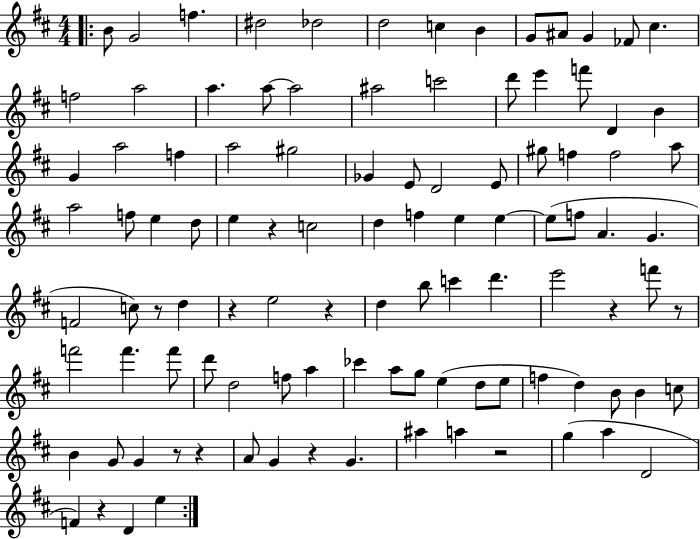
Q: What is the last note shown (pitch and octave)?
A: E5